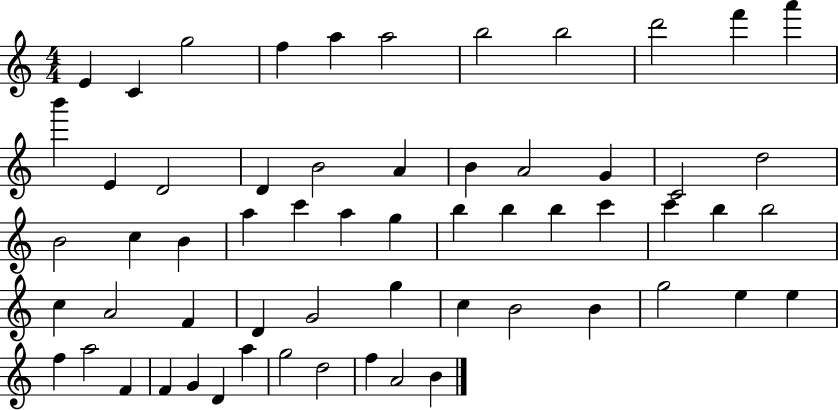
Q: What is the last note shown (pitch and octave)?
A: B4